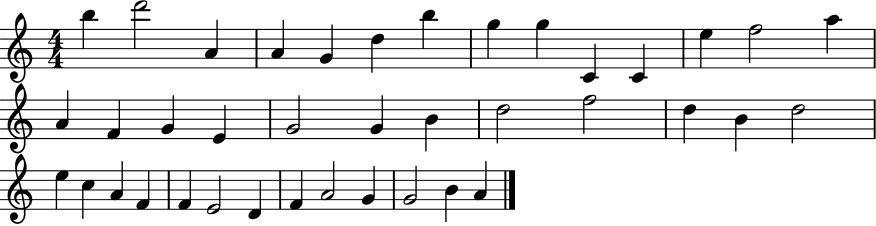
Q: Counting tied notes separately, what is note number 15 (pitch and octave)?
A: A4